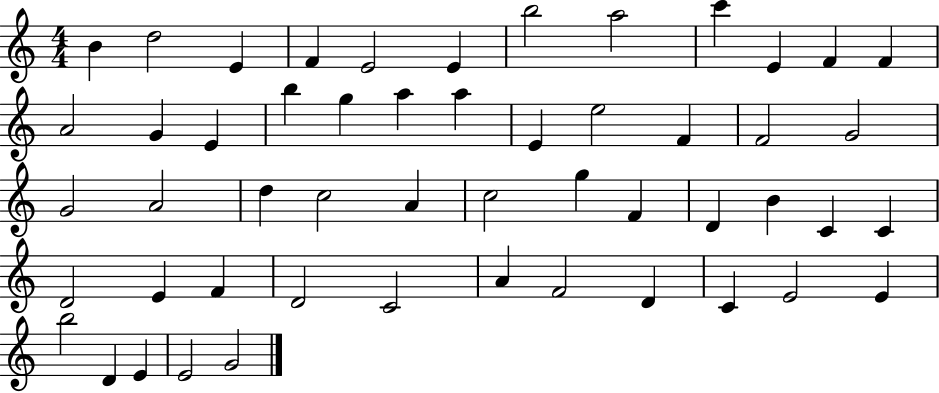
X:1
T:
M:4/4
L:1/8
K:C
B2 d4 E2 | F2 E4 E2 | b4 a4 | c'2 E2 F2 F2 |
A4 G2 E2 | b2 g2 a2 a2 | E2 e4 F2 | F4 G4 |
G4 A4 | d2 c4 A2 | c4 g2 F2 | D2 B2 C2 C2 |
D4 E2 F2 | D4 C4 | A2 F4 D2 | C2 E4 E2 |
b4 D2 E2 | E4 G4 |]